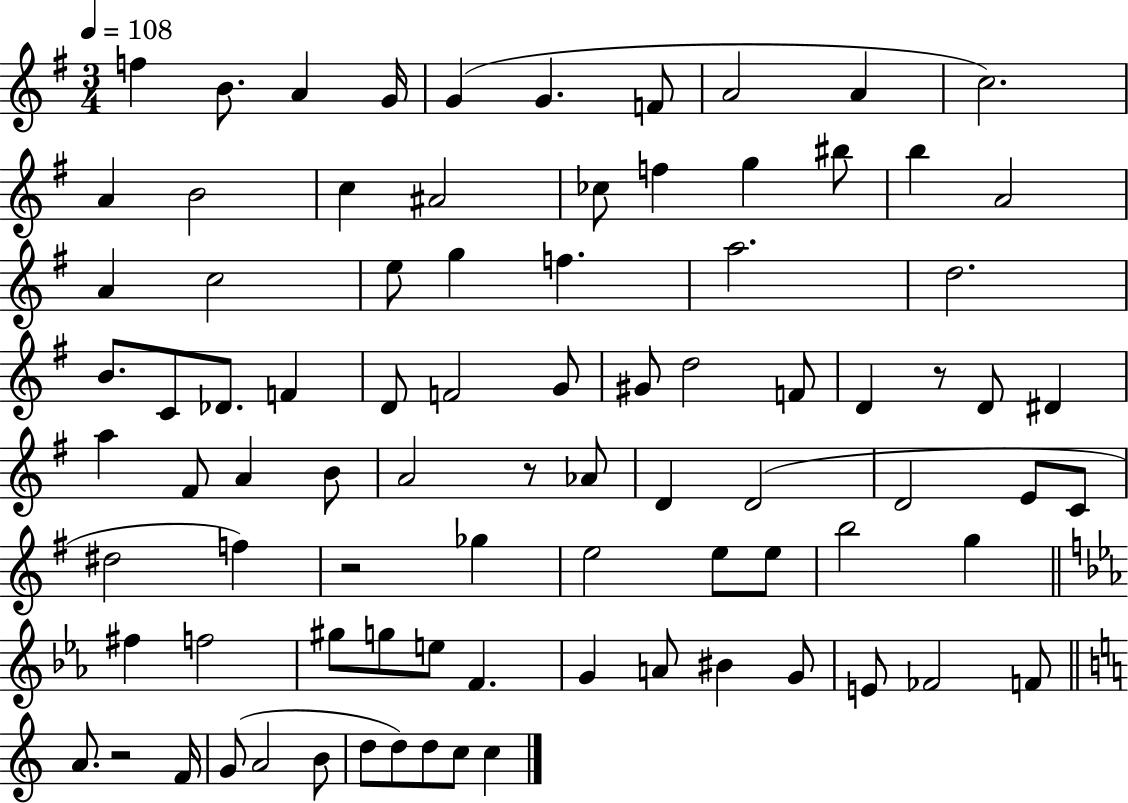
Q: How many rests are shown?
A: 4